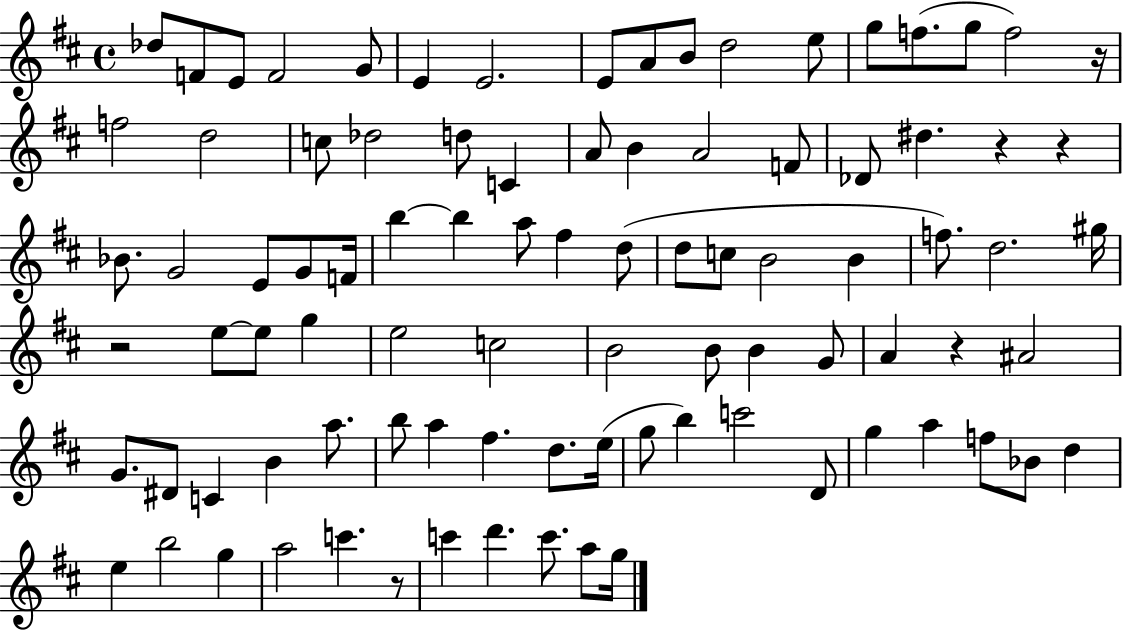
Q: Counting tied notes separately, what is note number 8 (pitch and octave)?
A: E4